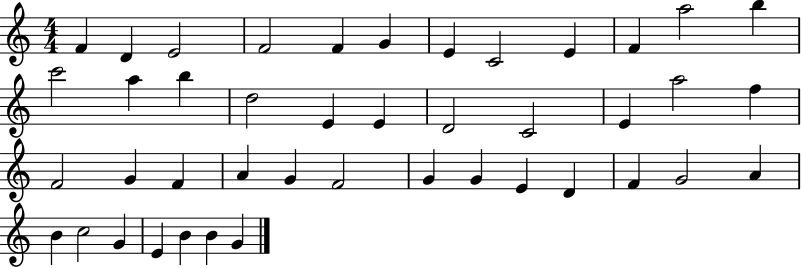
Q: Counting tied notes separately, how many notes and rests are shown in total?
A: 43